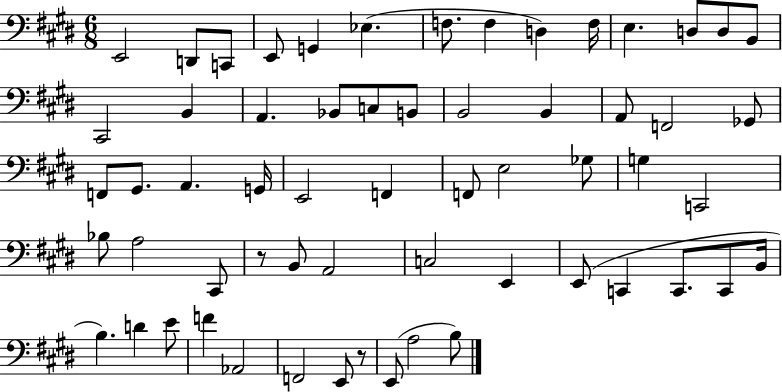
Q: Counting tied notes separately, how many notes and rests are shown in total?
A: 60